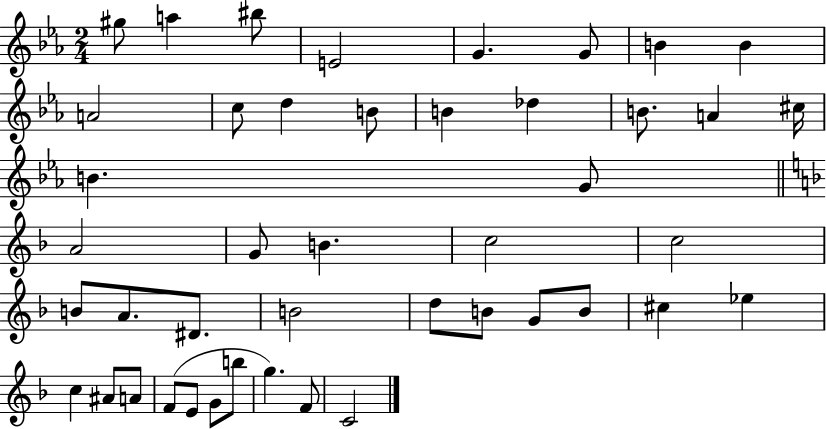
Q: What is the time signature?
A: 2/4